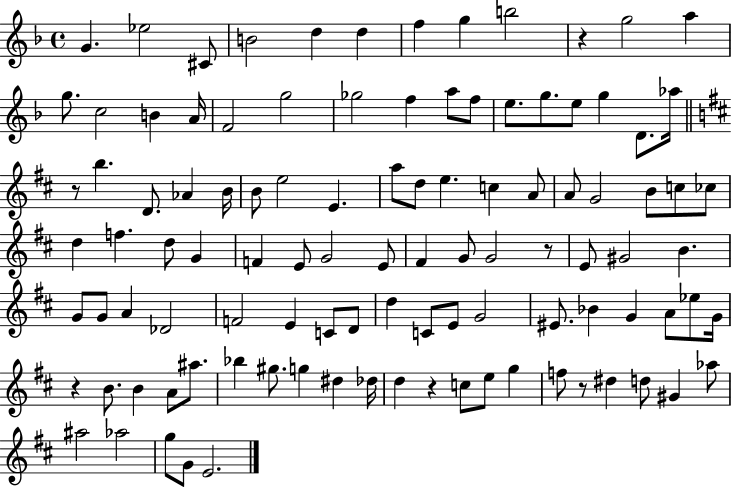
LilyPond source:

{
  \clef treble
  \time 4/4
  \defaultTimeSignature
  \key f \major
  g'4. ees''2 cis'8 | b'2 d''4 d''4 | f''4 g''4 b''2 | r4 g''2 a''4 | \break g''8. c''2 b'4 a'16 | f'2 g''2 | ges''2 f''4 a''8 f''8 | e''8. g''8. e''8 g''4 d'8. aes''16 | \break \bar "||" \break \key d \major r8 b''4. d'8. aes'4 b'16 | b'8 e''2 e'4. | a''8 d''8 e''4. c''4 a'8 | a'8 g'2 b'8 c''8 ces''8 | \break d''4 f''4. d''8 g'4 | f'4 e'8 g'2 e'8 | fis'4 g'8 g'2 r8 | e'8 gis'2 b'4. | \break g'8 g'8 a'4 des'2 | f'2 e'4 c'8 d'8 | d''4 c'8 e'8 g'2 | eis'8. bes'4 g'4 a'8 ees''8 g'16 | \break r4 b'8. b'4 a'8 ais''8. | bes''4 gis''8. g''4 dis''4 des''16 | d''4 r4 c''8 e''8 g''4 | f''8 r8 dis''4 d''8 gis'4 aes''8 | \break ais''2 aes''2 | g''8 g'8 e'2. | \bar "|."
}